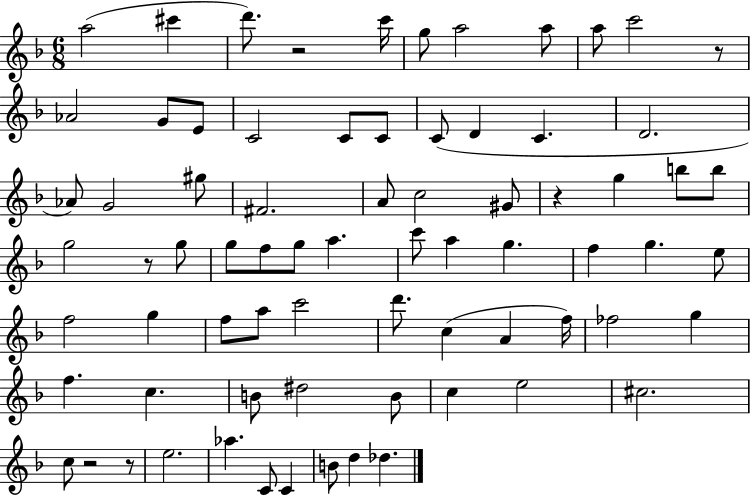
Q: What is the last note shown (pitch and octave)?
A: Db5